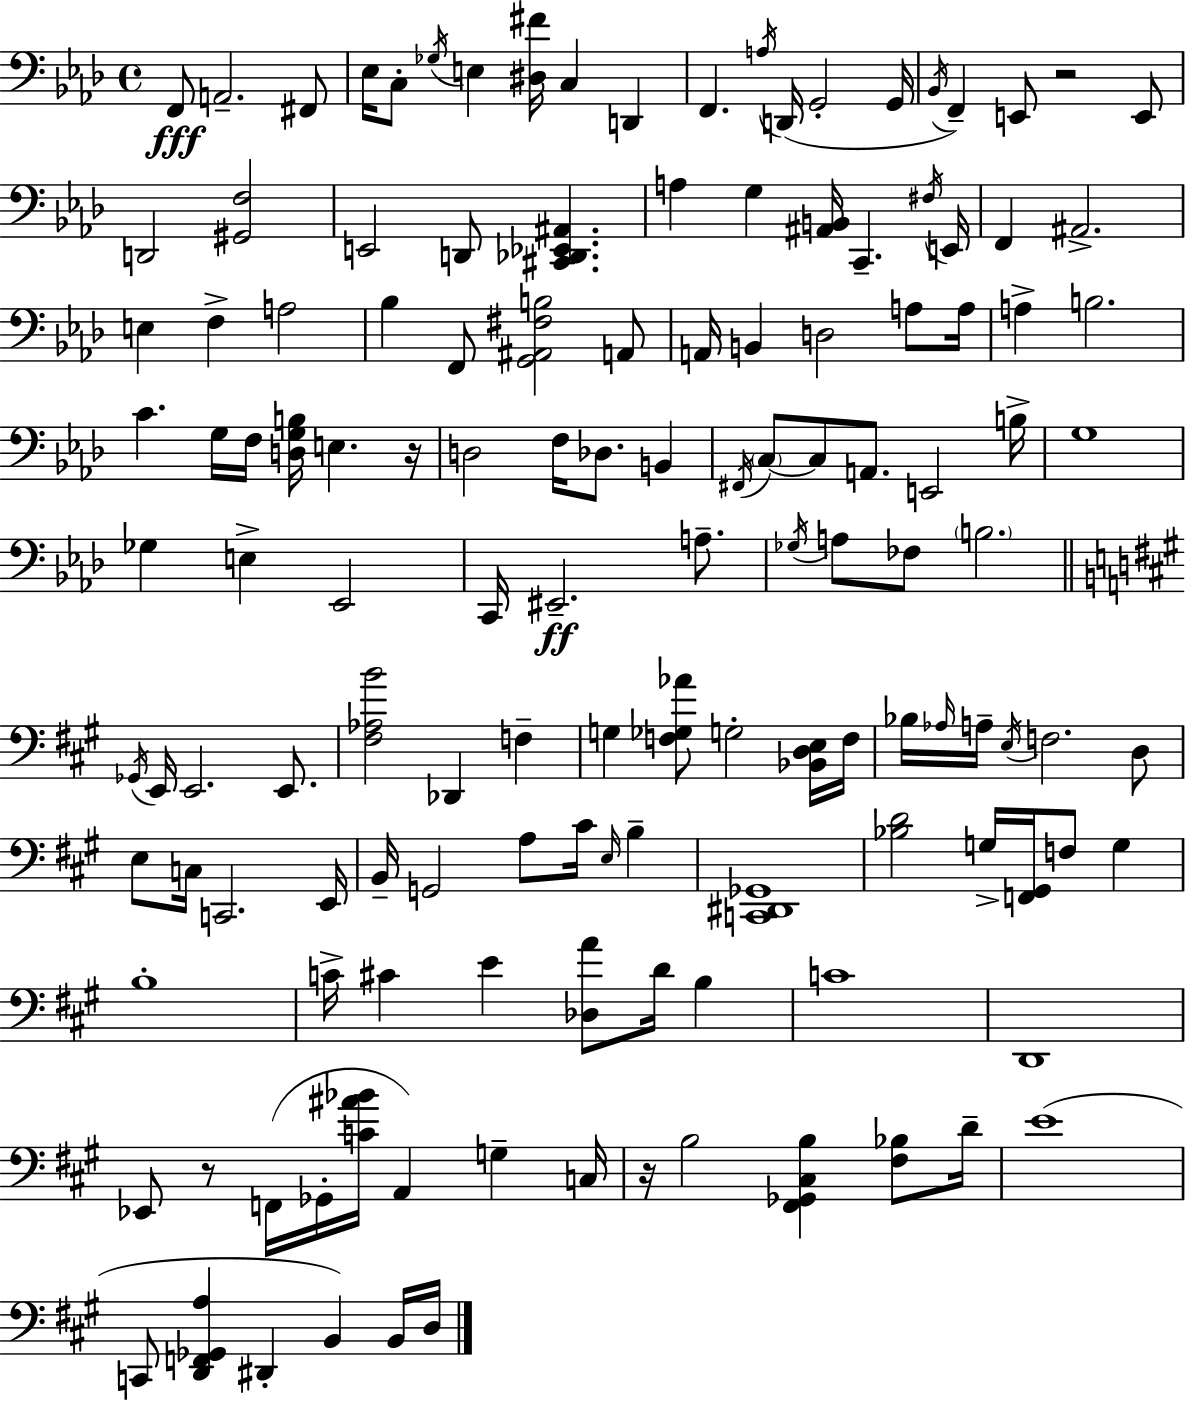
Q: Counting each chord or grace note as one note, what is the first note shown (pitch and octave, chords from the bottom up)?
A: F2